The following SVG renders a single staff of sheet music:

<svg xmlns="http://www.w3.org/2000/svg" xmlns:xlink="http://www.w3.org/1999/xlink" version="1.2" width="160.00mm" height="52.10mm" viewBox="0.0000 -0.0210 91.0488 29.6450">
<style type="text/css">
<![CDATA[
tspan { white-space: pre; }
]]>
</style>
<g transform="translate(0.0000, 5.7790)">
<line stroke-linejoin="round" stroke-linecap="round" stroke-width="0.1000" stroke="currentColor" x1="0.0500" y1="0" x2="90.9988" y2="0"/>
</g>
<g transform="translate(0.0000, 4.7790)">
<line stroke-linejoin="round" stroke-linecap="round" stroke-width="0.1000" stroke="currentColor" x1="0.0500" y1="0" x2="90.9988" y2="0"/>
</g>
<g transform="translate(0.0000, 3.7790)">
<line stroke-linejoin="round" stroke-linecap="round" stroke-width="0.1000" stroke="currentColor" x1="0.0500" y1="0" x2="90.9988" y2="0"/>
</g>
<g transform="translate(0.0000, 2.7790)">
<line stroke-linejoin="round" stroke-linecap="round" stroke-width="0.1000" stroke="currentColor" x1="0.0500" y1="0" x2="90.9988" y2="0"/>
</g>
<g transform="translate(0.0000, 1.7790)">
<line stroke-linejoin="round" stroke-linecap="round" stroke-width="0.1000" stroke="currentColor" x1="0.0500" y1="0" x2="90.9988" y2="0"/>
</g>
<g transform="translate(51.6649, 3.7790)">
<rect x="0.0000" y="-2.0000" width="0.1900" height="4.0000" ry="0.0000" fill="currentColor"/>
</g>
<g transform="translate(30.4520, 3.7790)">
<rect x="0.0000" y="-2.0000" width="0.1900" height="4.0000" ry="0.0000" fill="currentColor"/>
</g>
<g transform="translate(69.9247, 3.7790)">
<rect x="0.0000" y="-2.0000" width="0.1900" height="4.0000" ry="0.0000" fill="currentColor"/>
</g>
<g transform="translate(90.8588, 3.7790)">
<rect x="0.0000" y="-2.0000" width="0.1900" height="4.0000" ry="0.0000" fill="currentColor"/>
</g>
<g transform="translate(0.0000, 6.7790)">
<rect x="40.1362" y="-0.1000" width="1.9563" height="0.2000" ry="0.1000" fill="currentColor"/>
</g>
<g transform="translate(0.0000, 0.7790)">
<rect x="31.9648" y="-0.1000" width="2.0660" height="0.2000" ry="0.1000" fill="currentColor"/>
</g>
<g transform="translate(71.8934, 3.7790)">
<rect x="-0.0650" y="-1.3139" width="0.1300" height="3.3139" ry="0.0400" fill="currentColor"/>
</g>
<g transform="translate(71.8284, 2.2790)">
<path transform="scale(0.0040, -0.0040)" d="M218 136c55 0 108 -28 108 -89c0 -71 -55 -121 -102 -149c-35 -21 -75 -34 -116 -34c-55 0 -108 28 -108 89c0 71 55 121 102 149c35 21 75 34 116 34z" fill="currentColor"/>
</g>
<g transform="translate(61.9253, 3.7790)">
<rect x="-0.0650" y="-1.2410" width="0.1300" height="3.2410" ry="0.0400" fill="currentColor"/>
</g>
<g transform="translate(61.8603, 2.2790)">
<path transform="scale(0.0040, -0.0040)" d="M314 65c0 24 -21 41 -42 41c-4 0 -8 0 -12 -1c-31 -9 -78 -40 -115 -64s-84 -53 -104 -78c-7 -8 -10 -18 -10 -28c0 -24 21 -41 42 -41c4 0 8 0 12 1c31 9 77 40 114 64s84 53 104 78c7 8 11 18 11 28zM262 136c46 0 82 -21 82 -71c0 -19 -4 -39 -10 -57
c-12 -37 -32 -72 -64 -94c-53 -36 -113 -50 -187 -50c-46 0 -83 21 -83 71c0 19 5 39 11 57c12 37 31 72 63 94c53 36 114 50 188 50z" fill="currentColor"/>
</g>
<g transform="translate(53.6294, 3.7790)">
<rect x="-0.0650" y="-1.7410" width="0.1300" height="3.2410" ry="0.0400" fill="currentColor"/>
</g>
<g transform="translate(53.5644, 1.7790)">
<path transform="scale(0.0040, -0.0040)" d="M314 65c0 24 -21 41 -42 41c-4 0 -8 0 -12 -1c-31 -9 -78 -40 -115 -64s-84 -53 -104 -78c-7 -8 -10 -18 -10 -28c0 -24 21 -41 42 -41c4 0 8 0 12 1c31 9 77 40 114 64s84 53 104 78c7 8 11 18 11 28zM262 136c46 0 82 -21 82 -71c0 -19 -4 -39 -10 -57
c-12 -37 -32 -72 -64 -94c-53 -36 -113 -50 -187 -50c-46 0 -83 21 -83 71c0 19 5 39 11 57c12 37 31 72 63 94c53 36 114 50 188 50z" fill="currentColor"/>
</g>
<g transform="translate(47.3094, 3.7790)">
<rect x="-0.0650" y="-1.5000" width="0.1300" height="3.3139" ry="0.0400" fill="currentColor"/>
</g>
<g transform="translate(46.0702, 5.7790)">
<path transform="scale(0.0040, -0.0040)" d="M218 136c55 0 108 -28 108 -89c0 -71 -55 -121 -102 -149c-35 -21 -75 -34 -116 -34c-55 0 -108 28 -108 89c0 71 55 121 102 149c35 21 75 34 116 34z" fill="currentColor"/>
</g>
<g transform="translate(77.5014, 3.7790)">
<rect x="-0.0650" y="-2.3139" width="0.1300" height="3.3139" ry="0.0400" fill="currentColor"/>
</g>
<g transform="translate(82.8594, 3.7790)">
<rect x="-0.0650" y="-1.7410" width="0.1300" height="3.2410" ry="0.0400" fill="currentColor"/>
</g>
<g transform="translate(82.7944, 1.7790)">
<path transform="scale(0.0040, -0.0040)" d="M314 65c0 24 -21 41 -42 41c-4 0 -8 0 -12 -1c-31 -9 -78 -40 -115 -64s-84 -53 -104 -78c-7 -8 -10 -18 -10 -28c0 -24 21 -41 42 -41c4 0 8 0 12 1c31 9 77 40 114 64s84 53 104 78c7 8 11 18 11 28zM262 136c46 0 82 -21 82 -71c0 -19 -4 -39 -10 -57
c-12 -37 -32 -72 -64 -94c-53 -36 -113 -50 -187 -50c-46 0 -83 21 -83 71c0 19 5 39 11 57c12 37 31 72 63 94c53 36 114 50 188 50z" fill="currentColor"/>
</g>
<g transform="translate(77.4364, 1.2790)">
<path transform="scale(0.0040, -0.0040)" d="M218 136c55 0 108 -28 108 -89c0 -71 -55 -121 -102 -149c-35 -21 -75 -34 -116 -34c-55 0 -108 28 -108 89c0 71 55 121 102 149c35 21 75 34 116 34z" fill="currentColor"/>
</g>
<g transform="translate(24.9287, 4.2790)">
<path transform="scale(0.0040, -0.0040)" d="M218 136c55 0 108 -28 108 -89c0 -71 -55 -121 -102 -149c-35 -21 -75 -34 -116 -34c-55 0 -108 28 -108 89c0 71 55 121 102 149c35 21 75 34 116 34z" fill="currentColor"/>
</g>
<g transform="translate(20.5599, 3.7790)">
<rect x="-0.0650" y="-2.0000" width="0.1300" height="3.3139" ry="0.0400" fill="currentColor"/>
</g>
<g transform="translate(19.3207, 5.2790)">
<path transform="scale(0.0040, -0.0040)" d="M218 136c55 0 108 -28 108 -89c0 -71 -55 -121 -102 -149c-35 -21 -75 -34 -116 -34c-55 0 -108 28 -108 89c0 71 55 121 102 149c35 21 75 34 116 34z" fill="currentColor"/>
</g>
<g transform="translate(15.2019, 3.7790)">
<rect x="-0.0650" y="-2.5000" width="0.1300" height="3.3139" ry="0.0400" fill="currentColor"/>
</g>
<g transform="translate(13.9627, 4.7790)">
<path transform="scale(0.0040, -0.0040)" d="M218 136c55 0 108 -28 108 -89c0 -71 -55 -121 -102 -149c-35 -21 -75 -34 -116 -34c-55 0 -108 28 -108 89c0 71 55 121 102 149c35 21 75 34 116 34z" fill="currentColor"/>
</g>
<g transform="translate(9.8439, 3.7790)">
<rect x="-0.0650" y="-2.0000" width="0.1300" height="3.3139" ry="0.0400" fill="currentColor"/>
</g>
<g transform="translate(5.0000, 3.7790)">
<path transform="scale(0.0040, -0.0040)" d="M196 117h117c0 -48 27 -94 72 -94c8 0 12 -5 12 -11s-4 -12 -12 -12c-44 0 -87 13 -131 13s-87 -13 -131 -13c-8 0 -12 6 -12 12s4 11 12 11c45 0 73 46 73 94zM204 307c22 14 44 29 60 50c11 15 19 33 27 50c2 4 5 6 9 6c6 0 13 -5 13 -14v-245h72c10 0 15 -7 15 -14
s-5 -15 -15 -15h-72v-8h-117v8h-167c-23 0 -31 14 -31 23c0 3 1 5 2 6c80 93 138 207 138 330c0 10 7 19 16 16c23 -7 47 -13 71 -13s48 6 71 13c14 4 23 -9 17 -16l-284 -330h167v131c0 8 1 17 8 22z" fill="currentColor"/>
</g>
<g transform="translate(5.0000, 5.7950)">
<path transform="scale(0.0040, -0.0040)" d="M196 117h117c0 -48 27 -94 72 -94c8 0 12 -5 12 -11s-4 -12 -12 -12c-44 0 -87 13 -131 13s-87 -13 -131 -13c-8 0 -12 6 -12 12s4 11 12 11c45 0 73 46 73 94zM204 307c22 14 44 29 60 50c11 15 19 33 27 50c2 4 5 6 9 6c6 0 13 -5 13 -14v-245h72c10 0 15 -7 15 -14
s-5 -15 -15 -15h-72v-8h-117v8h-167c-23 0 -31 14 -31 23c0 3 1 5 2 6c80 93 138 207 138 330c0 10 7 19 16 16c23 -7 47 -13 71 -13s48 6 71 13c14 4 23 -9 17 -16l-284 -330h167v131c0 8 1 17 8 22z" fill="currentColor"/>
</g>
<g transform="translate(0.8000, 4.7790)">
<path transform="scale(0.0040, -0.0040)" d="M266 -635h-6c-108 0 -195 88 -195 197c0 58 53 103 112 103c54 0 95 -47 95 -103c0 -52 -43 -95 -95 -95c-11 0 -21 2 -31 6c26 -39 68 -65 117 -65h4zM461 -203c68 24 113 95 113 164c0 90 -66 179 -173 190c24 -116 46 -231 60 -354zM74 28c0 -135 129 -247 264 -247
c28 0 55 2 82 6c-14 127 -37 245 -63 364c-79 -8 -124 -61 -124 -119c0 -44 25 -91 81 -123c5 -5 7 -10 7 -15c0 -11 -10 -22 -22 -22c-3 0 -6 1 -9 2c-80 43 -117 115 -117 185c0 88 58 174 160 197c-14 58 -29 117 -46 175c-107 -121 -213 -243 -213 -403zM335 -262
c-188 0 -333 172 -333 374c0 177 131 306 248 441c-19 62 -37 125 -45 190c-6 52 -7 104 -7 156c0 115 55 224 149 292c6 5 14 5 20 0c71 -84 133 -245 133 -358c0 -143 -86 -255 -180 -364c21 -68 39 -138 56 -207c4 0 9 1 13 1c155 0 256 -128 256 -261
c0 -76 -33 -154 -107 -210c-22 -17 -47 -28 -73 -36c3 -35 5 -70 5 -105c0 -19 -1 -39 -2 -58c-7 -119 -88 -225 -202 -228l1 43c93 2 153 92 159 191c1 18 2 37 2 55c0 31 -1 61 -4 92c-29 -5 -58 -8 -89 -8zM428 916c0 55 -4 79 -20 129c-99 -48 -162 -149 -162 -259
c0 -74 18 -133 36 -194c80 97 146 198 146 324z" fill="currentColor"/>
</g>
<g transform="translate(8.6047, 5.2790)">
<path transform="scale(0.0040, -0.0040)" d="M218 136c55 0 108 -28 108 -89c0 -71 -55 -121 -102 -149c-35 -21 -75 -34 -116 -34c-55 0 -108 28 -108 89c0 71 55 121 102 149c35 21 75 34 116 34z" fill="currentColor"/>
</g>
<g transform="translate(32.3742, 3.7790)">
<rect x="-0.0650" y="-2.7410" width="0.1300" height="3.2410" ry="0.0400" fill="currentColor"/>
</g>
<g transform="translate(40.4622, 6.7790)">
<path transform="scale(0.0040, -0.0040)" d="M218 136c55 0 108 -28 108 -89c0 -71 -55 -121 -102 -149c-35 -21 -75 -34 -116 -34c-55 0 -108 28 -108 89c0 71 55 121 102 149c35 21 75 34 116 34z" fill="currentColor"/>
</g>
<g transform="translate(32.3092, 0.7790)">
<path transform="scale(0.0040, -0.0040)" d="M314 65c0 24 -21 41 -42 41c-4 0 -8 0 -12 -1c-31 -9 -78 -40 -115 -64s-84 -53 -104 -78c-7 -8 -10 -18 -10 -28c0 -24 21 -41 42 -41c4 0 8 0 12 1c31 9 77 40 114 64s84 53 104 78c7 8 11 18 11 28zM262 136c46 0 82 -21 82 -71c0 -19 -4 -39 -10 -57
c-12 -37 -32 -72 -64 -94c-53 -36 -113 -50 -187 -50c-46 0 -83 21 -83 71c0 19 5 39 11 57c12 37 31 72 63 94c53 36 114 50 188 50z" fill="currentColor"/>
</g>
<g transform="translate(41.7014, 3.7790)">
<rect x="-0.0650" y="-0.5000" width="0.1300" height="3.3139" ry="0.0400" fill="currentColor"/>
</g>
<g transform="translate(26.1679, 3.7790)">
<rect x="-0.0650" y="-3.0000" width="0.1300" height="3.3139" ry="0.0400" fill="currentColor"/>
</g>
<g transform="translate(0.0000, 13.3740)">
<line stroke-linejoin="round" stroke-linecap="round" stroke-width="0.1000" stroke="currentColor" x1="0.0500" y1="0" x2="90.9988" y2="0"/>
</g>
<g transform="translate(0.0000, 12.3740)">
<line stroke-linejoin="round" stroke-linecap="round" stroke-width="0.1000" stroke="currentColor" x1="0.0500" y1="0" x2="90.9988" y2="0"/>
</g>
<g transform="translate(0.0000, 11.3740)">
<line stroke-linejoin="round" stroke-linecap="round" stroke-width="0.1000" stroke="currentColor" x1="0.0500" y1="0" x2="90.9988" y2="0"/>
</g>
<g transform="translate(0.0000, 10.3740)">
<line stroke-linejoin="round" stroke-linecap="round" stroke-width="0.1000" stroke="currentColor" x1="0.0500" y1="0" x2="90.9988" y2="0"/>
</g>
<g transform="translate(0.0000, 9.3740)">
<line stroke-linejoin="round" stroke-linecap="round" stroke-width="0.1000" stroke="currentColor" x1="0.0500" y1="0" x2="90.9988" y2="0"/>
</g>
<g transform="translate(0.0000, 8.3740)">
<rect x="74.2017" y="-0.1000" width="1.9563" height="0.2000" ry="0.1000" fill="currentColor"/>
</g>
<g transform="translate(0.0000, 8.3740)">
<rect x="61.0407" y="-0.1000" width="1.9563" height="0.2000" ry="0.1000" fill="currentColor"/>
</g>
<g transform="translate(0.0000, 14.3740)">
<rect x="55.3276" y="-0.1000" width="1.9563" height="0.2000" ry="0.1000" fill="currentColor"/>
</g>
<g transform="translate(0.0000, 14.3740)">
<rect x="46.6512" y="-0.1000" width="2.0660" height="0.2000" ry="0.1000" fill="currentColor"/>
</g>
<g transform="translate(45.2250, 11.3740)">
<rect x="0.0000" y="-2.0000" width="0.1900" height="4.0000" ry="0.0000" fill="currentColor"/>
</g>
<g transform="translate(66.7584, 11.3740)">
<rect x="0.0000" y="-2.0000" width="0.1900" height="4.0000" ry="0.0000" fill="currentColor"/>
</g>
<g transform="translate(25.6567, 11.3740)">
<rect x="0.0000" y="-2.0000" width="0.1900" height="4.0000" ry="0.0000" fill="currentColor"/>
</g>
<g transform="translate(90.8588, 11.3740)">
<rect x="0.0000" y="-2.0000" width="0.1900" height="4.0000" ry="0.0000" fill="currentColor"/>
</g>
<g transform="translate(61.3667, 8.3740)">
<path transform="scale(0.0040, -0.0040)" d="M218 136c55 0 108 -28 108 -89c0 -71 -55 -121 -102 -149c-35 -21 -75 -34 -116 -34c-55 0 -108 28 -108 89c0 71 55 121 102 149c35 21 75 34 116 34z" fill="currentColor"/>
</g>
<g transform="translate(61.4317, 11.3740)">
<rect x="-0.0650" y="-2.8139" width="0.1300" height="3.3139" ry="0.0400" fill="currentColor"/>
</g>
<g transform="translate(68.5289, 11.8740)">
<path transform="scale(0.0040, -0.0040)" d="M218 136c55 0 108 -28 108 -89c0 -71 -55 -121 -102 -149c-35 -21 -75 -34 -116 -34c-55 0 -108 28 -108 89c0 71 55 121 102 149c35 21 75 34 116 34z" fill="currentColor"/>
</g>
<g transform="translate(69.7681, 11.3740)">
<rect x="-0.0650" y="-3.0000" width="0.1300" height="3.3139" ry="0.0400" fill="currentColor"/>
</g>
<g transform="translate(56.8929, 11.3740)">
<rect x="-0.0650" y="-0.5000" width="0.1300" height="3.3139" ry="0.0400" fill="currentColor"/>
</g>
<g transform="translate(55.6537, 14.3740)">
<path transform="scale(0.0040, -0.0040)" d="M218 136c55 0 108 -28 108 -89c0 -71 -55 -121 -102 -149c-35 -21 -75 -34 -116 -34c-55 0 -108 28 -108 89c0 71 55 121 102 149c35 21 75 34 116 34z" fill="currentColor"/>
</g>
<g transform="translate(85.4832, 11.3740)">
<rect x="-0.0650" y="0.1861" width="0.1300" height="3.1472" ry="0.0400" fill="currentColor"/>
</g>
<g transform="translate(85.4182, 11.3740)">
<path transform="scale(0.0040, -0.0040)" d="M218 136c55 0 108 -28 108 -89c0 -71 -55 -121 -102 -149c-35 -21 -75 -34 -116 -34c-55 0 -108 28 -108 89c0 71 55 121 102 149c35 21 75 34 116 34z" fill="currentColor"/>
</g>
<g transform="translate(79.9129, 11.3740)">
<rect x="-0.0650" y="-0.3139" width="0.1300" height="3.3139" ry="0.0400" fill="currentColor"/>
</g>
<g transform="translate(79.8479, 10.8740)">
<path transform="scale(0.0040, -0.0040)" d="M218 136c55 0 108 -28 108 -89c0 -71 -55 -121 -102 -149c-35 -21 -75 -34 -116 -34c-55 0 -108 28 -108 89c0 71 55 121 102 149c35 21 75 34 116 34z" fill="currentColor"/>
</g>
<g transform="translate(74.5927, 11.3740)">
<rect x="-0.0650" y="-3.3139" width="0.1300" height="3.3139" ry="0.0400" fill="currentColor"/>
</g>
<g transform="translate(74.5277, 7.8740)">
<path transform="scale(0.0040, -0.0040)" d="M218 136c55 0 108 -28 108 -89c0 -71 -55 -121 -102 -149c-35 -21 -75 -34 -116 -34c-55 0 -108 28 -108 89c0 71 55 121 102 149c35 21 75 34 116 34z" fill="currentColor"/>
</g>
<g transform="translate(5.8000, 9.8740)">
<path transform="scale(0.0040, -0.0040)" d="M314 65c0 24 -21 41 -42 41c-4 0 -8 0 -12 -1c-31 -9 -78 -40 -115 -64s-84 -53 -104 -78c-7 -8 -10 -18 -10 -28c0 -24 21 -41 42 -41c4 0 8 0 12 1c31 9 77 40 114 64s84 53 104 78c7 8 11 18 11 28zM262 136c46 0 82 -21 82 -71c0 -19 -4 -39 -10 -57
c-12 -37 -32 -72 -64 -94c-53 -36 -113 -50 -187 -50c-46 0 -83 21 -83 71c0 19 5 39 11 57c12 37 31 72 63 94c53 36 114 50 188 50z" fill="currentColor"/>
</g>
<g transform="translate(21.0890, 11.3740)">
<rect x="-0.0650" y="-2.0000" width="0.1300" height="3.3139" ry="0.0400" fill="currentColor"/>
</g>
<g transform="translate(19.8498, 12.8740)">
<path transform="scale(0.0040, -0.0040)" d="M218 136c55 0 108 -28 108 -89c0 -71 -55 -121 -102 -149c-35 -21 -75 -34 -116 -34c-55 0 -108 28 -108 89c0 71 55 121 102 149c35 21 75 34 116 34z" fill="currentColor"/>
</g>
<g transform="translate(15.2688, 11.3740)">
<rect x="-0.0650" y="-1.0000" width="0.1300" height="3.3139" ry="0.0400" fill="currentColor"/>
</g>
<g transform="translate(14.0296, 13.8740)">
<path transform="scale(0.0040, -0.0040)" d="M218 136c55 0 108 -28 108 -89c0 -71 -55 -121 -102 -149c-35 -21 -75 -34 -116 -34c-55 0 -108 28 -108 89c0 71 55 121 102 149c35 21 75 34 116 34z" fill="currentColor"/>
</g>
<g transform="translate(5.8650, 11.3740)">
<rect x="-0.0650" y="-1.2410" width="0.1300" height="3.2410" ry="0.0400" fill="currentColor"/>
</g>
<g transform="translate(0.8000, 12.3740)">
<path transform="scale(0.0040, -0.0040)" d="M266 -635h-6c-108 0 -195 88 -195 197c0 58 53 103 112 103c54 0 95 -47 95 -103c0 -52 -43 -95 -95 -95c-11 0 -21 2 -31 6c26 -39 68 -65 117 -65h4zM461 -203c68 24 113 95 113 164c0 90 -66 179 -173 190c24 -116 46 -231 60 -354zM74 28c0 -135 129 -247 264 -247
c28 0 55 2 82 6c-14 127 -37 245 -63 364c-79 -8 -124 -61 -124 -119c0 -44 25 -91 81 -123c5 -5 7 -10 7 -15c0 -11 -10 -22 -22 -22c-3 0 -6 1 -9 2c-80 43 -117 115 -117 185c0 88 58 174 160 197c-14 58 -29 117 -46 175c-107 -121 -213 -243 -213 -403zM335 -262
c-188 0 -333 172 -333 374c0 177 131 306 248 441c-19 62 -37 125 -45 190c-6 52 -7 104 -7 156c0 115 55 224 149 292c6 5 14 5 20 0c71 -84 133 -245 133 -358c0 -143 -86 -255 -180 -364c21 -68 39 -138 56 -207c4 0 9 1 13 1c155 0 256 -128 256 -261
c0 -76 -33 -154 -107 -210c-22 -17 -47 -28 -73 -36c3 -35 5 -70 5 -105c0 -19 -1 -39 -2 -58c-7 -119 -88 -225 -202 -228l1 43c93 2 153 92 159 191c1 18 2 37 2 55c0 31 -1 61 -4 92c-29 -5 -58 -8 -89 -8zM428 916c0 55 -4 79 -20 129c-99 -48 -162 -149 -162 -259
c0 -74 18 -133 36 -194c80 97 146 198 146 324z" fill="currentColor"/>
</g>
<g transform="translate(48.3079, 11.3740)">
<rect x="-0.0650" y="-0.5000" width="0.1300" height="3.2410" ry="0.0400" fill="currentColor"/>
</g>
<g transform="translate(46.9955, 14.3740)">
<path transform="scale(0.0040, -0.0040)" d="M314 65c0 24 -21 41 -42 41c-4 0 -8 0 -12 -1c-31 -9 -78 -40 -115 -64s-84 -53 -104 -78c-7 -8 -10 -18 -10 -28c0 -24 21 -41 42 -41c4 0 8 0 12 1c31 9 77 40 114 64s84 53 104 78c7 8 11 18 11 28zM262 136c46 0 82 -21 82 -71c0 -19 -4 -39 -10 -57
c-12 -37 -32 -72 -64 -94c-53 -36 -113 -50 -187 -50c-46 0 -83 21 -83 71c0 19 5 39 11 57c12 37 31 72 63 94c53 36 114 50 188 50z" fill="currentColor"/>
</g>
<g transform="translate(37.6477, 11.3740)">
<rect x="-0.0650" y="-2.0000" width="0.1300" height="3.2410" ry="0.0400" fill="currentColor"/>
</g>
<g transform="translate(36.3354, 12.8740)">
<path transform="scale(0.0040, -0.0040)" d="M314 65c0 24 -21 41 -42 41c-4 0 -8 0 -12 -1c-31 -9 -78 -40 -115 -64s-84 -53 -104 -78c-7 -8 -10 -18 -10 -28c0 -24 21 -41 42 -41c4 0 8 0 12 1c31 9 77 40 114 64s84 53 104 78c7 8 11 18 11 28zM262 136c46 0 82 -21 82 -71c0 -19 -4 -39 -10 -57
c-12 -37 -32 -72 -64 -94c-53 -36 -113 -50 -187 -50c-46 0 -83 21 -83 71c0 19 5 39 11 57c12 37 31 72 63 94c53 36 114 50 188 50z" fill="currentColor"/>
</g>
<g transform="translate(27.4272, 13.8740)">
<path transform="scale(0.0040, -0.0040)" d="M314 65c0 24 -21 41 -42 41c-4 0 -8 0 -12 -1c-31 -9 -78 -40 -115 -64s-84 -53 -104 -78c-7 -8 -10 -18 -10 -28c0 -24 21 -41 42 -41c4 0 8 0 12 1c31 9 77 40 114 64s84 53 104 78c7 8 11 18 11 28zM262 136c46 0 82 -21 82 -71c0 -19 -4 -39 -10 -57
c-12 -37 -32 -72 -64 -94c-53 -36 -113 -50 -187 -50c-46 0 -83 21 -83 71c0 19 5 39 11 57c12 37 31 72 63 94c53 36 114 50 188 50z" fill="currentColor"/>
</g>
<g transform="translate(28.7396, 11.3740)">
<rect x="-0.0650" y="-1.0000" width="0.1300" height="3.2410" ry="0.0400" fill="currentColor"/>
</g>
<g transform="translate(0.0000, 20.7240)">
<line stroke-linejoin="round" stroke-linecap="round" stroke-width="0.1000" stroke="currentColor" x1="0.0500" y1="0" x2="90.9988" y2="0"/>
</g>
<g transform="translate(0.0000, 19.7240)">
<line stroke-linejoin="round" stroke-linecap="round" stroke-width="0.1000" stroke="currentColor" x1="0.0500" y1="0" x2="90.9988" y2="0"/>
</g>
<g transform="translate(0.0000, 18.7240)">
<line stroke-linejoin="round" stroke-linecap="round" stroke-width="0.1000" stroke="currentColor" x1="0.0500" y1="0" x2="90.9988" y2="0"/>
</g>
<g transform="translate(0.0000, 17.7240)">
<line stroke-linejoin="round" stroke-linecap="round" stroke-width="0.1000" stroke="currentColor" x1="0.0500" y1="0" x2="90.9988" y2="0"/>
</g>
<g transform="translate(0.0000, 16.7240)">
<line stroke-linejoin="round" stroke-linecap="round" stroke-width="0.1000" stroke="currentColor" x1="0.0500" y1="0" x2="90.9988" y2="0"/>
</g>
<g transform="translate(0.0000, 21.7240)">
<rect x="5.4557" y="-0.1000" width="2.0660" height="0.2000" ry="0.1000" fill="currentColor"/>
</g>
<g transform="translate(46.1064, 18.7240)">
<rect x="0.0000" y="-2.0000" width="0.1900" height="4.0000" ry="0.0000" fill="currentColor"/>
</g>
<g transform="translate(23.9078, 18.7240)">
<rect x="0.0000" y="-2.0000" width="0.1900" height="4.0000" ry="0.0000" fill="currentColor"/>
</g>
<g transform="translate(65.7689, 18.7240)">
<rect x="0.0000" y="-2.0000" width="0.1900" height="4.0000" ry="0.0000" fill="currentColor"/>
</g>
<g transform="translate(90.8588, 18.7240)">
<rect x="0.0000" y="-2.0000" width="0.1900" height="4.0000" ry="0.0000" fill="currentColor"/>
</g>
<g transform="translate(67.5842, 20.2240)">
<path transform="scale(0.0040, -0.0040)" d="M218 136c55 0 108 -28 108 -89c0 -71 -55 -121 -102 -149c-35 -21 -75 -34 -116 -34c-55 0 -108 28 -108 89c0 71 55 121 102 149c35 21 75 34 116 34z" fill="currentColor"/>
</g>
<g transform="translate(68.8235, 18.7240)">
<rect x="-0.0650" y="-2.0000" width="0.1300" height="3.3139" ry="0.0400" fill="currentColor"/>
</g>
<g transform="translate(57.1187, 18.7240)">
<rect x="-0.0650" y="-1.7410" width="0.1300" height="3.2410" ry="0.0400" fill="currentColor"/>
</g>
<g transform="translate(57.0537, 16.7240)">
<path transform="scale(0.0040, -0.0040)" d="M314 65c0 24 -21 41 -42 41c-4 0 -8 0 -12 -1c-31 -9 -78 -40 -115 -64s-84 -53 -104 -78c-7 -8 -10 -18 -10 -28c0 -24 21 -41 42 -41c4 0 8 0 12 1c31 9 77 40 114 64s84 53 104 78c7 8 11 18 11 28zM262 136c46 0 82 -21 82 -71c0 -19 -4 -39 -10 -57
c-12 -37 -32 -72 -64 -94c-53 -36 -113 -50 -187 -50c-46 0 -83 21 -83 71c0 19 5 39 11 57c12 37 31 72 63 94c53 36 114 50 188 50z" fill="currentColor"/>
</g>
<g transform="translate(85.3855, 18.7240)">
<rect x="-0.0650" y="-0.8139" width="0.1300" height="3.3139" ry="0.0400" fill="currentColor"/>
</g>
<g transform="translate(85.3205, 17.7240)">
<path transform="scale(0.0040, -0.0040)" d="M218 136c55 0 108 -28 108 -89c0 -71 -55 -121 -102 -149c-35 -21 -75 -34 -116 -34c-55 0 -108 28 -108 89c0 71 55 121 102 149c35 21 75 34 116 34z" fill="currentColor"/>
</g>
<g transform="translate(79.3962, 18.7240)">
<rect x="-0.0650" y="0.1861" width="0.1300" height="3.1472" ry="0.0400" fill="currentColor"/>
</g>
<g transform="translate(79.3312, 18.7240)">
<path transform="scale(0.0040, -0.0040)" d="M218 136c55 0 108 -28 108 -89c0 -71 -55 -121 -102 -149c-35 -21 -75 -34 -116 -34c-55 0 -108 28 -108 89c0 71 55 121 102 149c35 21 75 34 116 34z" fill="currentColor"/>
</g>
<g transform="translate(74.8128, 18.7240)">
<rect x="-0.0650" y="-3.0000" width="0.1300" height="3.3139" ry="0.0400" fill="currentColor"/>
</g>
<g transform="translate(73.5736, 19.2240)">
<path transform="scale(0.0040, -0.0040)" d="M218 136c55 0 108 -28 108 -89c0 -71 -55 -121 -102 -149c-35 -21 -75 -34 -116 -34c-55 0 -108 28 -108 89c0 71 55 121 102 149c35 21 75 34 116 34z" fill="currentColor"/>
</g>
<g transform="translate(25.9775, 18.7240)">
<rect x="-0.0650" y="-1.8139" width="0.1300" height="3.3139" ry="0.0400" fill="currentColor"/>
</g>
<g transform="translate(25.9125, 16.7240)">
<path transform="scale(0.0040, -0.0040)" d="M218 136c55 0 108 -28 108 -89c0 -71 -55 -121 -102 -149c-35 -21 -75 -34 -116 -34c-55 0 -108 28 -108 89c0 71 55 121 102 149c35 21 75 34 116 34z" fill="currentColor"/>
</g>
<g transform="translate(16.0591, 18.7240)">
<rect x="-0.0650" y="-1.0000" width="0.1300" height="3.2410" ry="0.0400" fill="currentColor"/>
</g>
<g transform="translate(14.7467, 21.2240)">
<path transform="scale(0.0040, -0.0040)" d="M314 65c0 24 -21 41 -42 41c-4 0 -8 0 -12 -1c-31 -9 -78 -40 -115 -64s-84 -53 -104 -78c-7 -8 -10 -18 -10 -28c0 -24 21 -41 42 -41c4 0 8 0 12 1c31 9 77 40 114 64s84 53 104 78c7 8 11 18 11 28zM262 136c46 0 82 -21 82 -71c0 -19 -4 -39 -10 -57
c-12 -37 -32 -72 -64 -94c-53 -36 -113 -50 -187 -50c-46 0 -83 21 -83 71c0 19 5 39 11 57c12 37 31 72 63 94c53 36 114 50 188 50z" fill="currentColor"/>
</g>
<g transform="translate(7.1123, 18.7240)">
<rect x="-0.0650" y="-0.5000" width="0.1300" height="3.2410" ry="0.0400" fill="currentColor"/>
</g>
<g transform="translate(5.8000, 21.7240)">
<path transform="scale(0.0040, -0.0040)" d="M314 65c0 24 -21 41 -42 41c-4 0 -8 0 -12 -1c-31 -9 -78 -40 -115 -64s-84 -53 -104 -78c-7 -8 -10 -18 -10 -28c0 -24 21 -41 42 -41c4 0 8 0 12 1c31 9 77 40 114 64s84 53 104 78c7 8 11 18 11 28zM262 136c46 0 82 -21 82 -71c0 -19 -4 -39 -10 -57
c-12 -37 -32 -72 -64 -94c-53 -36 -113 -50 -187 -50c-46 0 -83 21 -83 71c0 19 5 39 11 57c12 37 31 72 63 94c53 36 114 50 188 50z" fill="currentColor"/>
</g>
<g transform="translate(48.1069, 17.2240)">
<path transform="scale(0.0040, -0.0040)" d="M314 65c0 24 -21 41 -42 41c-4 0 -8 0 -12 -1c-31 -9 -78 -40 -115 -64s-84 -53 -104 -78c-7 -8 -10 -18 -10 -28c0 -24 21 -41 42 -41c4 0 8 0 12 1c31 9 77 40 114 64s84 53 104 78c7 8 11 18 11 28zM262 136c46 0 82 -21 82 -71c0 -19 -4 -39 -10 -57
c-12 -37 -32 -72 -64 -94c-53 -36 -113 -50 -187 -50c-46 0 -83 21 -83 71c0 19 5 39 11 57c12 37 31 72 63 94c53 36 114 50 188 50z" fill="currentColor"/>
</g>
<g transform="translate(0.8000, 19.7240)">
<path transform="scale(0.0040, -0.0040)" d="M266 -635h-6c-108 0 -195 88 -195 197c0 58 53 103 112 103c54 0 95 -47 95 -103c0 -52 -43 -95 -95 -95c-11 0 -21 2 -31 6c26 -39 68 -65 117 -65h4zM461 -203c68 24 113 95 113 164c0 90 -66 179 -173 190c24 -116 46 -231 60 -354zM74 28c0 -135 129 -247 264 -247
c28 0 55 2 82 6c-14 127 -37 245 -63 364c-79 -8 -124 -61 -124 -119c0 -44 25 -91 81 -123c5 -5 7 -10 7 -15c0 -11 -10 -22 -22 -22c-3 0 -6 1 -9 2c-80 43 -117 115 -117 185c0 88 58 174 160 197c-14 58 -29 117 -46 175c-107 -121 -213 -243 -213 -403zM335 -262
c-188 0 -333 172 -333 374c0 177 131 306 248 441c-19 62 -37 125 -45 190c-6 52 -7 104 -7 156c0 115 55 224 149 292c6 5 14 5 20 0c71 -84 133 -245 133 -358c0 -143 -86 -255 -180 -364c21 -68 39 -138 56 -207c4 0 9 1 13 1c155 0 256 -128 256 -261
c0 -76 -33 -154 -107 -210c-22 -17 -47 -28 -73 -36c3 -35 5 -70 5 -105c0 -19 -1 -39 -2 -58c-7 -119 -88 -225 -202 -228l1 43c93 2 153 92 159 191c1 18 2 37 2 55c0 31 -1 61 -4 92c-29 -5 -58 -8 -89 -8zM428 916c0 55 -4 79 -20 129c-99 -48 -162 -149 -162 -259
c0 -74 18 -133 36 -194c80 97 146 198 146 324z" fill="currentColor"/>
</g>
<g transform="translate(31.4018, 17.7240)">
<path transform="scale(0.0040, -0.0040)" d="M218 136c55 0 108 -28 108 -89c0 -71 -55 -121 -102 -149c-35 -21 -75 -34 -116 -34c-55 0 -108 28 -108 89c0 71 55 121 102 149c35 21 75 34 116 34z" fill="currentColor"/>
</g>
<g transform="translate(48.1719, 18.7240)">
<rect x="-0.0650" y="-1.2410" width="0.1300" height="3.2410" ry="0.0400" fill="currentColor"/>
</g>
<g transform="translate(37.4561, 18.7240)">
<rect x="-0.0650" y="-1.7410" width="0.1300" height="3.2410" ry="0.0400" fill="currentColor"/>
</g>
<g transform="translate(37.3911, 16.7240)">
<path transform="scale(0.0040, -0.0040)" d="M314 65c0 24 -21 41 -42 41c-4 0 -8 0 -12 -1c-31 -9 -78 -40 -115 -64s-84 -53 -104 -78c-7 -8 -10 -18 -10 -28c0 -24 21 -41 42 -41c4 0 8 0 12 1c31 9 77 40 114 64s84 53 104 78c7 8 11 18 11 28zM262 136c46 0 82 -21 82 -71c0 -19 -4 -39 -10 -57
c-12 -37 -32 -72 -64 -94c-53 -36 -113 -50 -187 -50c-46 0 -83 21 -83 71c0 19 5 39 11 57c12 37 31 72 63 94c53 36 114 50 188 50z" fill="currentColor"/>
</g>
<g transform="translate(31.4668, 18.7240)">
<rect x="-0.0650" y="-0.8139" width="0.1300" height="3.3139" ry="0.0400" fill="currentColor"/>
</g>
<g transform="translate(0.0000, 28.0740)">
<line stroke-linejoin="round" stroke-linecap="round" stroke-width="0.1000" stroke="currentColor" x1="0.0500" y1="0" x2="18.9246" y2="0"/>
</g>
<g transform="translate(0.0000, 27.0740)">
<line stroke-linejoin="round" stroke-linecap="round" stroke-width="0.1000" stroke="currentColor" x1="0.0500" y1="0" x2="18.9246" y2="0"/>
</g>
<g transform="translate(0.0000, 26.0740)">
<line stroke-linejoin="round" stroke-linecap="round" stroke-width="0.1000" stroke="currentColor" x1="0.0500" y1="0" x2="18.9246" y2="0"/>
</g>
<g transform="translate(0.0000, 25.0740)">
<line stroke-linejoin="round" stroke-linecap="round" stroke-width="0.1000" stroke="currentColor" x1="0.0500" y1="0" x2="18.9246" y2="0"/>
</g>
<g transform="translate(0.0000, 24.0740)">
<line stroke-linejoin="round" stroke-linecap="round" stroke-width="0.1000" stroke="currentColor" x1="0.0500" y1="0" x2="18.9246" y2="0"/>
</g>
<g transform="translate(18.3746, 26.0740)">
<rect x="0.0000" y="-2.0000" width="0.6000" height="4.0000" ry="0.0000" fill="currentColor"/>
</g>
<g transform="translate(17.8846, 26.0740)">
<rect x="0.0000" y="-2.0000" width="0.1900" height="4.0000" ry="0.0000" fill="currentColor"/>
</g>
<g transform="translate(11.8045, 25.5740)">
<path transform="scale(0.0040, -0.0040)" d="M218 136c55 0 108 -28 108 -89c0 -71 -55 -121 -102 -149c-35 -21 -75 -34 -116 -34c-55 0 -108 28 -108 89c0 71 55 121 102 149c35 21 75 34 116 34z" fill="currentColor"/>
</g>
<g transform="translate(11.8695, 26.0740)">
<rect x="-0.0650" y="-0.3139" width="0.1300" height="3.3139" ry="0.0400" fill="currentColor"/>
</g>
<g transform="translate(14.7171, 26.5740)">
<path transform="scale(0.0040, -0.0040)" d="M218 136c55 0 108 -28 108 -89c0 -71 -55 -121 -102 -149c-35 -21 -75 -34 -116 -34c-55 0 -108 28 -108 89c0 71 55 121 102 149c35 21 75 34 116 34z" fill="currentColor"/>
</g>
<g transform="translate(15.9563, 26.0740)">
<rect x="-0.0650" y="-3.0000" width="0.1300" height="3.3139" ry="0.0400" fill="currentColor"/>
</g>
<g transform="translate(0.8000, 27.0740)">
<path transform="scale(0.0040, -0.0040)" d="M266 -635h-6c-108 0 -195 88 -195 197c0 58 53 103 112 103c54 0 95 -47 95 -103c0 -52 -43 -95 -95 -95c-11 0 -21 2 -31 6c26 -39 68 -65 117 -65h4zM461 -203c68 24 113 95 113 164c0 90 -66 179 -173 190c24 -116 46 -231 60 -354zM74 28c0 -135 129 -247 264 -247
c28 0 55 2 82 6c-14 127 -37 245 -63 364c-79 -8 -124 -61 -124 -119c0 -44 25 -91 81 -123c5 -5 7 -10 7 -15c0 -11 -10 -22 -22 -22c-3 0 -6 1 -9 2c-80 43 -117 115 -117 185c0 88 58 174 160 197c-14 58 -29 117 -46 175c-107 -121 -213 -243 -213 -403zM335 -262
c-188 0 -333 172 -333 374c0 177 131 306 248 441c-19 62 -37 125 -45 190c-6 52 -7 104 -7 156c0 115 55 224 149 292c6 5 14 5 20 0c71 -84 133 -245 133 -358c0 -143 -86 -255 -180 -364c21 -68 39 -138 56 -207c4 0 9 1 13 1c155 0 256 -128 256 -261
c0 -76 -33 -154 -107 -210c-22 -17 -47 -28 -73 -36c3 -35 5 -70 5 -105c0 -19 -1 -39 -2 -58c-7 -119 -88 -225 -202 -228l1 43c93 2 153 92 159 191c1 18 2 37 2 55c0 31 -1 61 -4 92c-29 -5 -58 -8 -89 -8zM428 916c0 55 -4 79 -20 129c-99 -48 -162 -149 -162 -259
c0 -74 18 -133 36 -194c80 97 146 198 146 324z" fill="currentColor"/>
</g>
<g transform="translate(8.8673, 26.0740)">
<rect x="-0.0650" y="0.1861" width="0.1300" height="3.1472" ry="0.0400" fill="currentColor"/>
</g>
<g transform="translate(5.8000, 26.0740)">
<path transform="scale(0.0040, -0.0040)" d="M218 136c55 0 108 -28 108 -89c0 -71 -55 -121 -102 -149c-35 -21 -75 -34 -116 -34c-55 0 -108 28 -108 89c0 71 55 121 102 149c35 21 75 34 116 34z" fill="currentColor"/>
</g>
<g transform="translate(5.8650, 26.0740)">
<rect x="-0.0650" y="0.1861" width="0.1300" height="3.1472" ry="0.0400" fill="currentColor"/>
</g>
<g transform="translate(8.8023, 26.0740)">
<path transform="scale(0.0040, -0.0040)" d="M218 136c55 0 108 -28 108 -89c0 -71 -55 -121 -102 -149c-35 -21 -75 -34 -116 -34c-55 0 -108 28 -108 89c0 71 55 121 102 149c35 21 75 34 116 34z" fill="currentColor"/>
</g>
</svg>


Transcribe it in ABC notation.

X:1
T:
M:4/4
L:1/8
K:C
F2 G2 F2 A2 | a4 C2 E2 | f4 e4 | e2 g2 f4 |
e4 D2 F2 | D4 F4 | C4 C2 a2 | A2 b2 c2 B2 |
C4 D4 | f2 d2 f4 | e4 f4 | F2 A2 B2 d2 |
B2 B2 c2 A2 |]